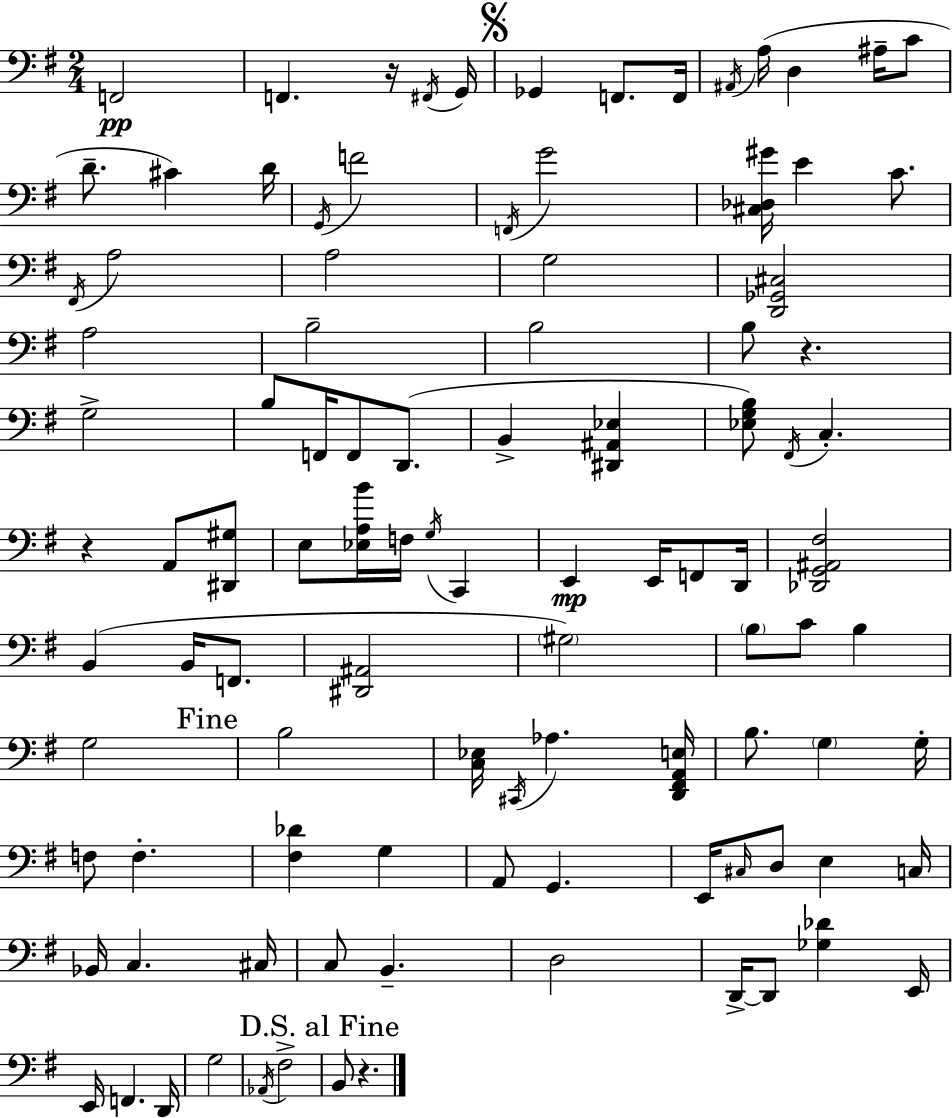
{
  \clef bass
  \numericTimeSignature
  \time 2/4
  \key g \major
  f,2\pp | f,4. r16 \acciaccatura { fis,16 } g,16 | \mark \markup { \musicglyph "scripts.segno" } ges,4 f,8. f,16 | \acciaccatura { ais,16 } a16( d4 ais16-- c'8 | \break d'8.-- cis'4) d'16 | \acciaccatura { g,16 } f'2 | \acciaccatura { f,16 } g'2 | <cis des gis'>16 e'4 c'8. | \break \acciaccatura { fis,16 } a2 | a2 | g2 | <d, ges, cis>2 | \break a2 | b2-- | b2 | b8 r4. | \break g2-> | b8 f,16 f,8 d,8.( | b,4-> <dis, ais, ees>4 | <ees g b>8) \acciaccatura { fis,16 } c4.-. | \break r4 a,8 <dis, gis>8 | e8 <ees a b'>16 f16 \acciaccatura { g16 } c,4 | e,4\mp e,16 f,8 d,16 | <des, g, ais, fis>2 | \break b,4( b,16 f,8. | <dis, ais,>2 | \parenthesize gis2) | \parenthesize b8 c'8 b4 | \break g2 | \once \override Score.RehearsalMark.break-visibility = #begin-of-line-invisible \once \override Score.RehearsalMark.self-alignment-X = #RIGHT \mark "Fine" b2 | <c ees>16 \acciaccatura { cis,16 } aes4. <d, fis, a, e>16 | b8. \parenthesize g4 g16-. | \break f8 f4.-. | <fis des'>4 g4 | a,8 g,4. | e,16 \grace { cis16 } d8 e4 c16 | \break bes,16 c4. cis16 | c8 b,4.-- | d2 | d,16->~ d,8 <ges des'>4 e,16 | \break e,16 f,4. d,16 | g2 | \acciaccatura { aes,16 } fis2-> | b,8 r4. | \break \once \override Score.RehearsalMark.break-visibility = #begin-of-line-invisible \once \override Score.RehearsalMark.self-alignment-X = #RIGHT \mark "D.S. al Fine" \bar "|."
}